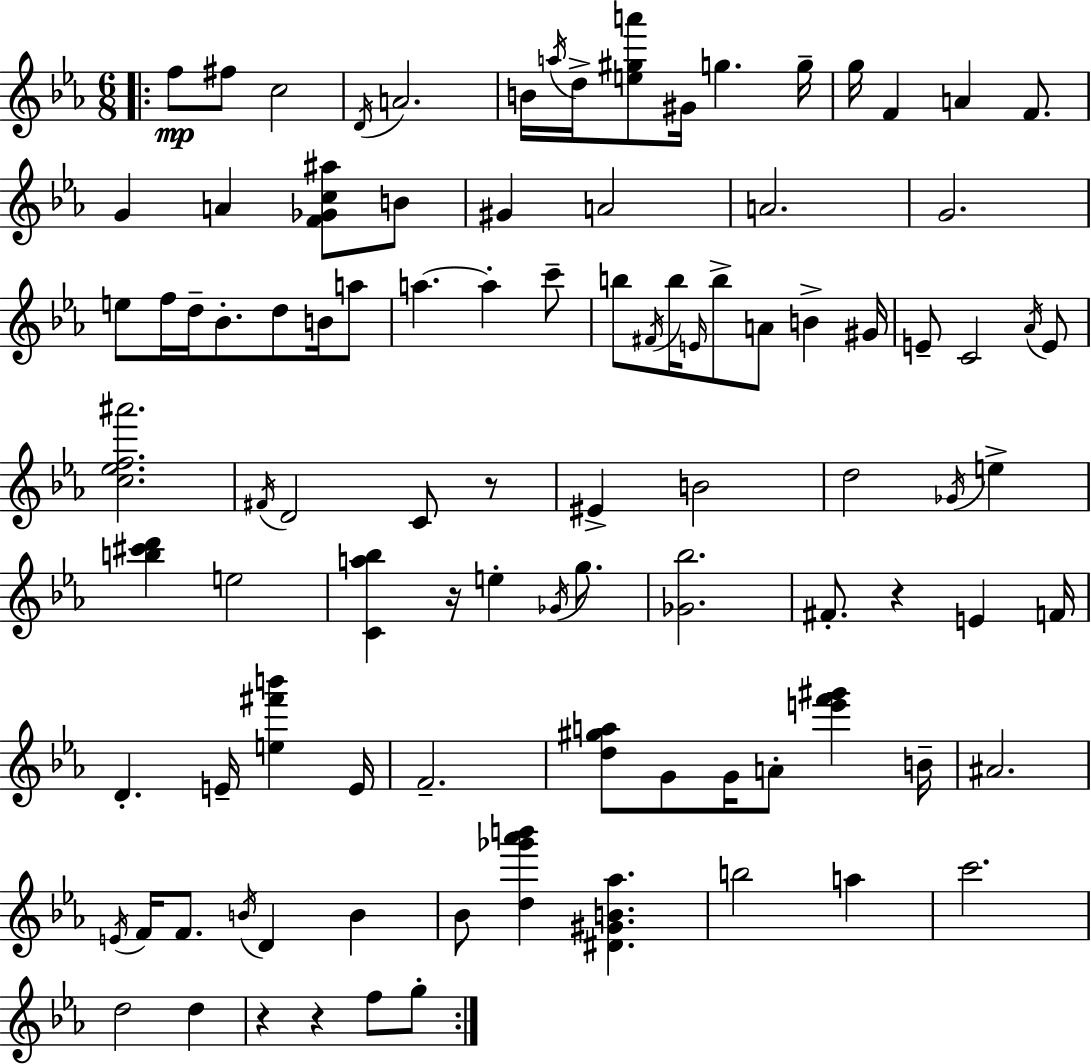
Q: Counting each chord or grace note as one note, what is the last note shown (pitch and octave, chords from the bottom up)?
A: G5